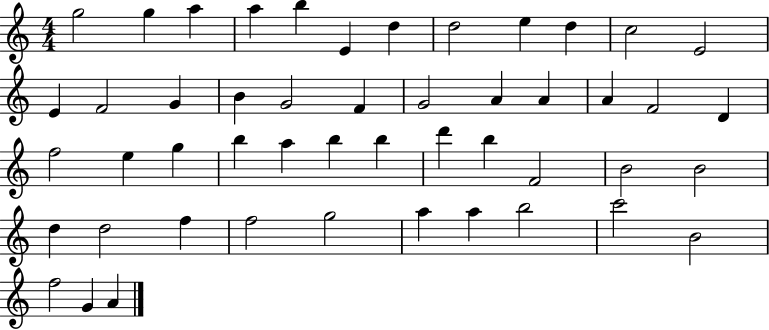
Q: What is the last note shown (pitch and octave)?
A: A4